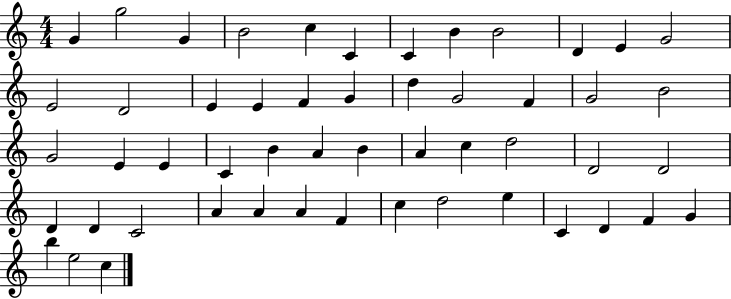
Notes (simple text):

G4/q G5/h G4/q B4/h C5/q C4/q C4/q B4/q B4/h D4/q E4/q G4/h E4/h D4/h E4/q E4/q F4/q G4/q D5/q G4/h F4/q G4/h B4/h G4/h E4/q E4/q C4/q B4/q A4/q B4/q A4/q C5/q D5/h D4/h D4/h D4/q D4/q C4/h A4/q A4/q A4/q F4/q C5/q D5/h E5/q C4/q D4/q F4/q G4/q B5/q E5/h C5/q